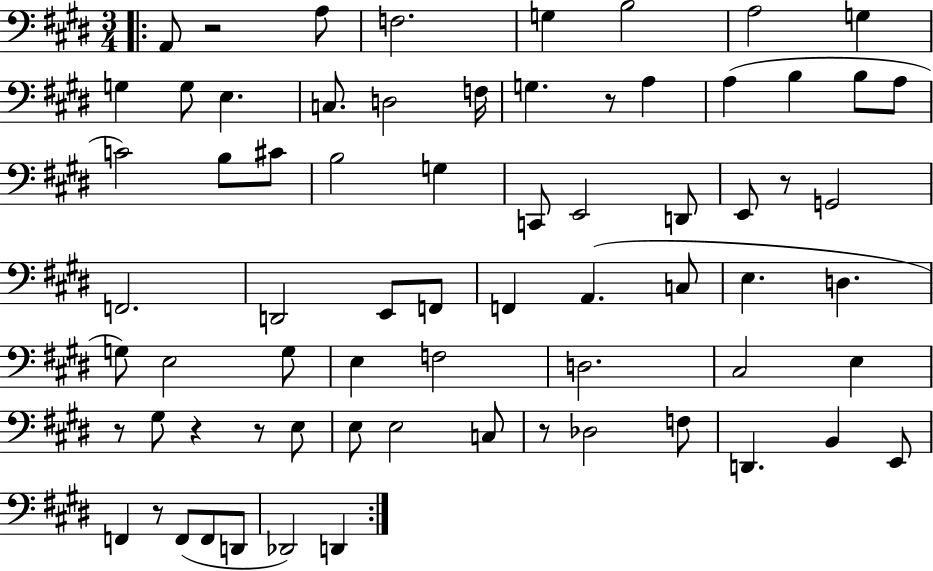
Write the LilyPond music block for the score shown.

{
  \clef bass
  \numericTimeSignature
  \time 3/4
  \key e \major
  \repeat volta 2 { \bar ".|:" a,8 r2 a8 | f2. | g4 b2 | a2 g4 | \break g4 g8 e4. | c8. d2 f16 | g4. r8 a4 | a4( b4 b8 a8 | \break c'2) b8 cis'8 | b2 g4 | c,8 e,2 d,8 | e,8 r8 g,2 | \break f,2. | d,2 e,8 f,8 | f,4 a,4.( c8 | e4. d4. | \break g8) e2 g8 | e4 f2 | d2. | cis2 e4 | \break r8 gis8 r4 r8 e8 | e8 e2 c8 | r8 des2 f8 | d,4. b,4 e,8 | \break f,4 r8 f,8( f,8 d,8 | des,2) d,4 | }
}